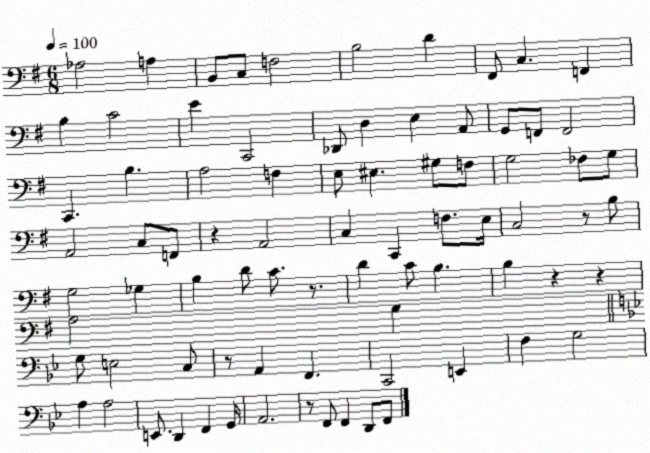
X:1
T:
M:6/8
L:1/8
Q:1/4=100
K:G clef=bass
_A,4 =A,2 | B,, C, =F,4 | B,4 D2 | F,, C,3 =F,,2 |
B,2 C4 | E2 C,,4 | _D,, =D,2 E,2 A,, | G,, =F,, =F,,4 |
C,,3 B,3 | A,4 =F,2 | E, ^E,3 ^G, =F, | G,4 _F, G, |
A,,4 C, =F,, | z2 A,,4 | C,2 C,,2 =F,3/2 E,/2 | C,4 z B, |
G,4 _G,2 | B,2 D C3/2 z3/2 | D2 C B,3 | B,2 z2 z2 |
A,4 G,2 ||
K:Bb clef=bass
G, =E,4 C, | z A,,2 F,,3 | C,,4 =E,,2 | F,2 G,4 |
A,2 A,4 | =E,,3/2 D,,2 F,,2 G,,/2 | A,,6 | z F,, F,,2 D,, F,, |]